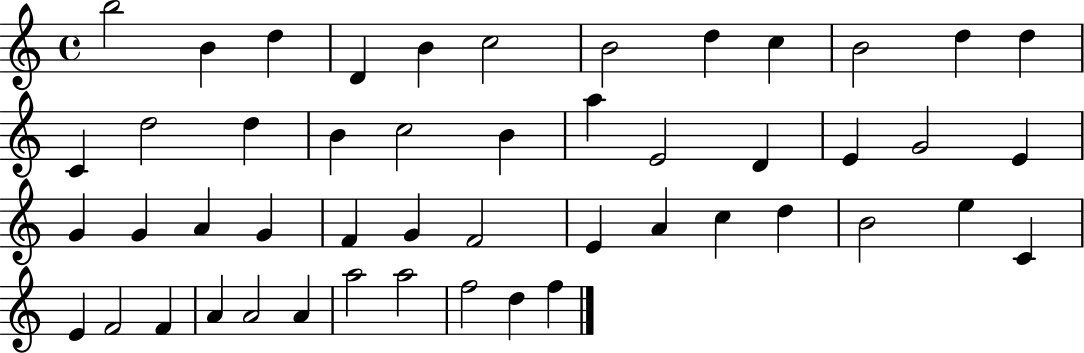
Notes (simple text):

B5/h B4/q D5/q D4/q B4/q C5/h B4/h D5/q C5/q B4/h D5/q D5/q C4/q D5/h D5/q B4/q C5/h B4/q A5/q E4/h D4/q E4/q G4/h E4/q G4/q G4/q A4/q G4/q F4/q G4/q F4/h E4/q A4/q C5/q D5/q B4/h E5/q C4/q E4/q F4/h F4/q A4/q A4/h A4/q A5/h A5/h F5/h D5/q F5/q